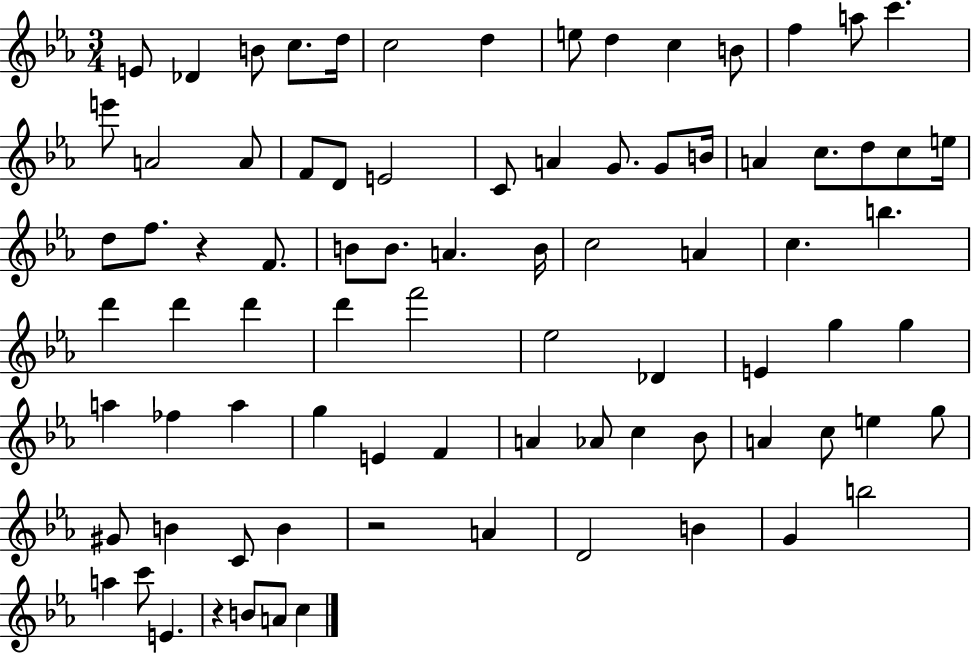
{
  \clef treble
  \numericTimeSignature
  \time 3/4
  \key ees \major
  e'8 des'4 b'8 c''8. d''16 | c''2 d''4 | e''8 d''4 c''4 b'8 | f''4 a''8 c'''4. | \break e'''8 a'2 a'8 | f'8 d'8 e'2 | c'8 a'4 g'8. g'8 b'16 | a'4 c''8. d''8 c''8 e''16 | \break d''8 f''8. r4 f'8. | b'8 b'8. a'4. b'16 | c''2 a'4 | c''4. b''4. | \break d'''4 d'''4 d'''4 | d'''4 f'''2 | ees''2 des'4 | e'4 g''4 g''4 | \break a''4 fes''4 a''4 | g''4 e'4 f'4 | a'4 aes'8 c''4 bes'8 | a'4 c''8 e''4 g''8 | \break gis'8 b'4 c'8 b'4 | r2 a'4 | d'2 b'4 | g'4 b''2 | \break a''4 c'''8 e'4. | r4 b'8 a'8 c''4 | \bar "|."
}